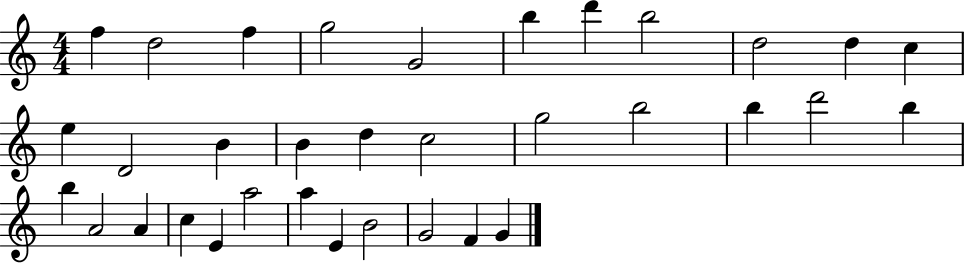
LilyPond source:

{
  \clef treble
  \numericTimeSignature
  \time 4/4
  \key c \major
  f''4 d''2 f''4 | g''2 g'2 | b''4 d'''4 b''2 | d''2 d''4 c''4 | \break e''4 d'2 b'4 | b'4 d''4 c''2 | g''2 b''2 | b''4 d'''2 b''4 | \break b''4 a'2 a'4 | c''4 e'4 a''2 | a''4 e'4 b'2 | g'2 f'4 g'4 | \break \bar "|."
}